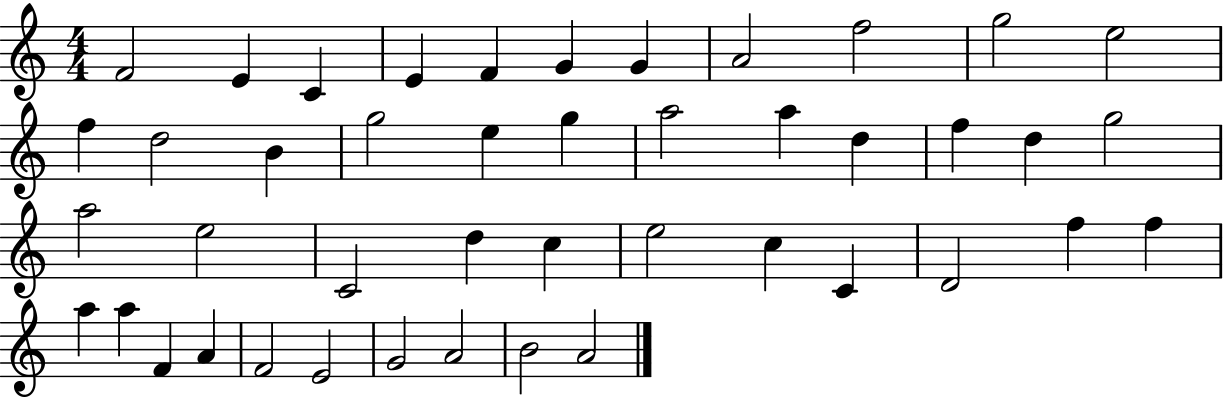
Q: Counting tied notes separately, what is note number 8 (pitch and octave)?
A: A4